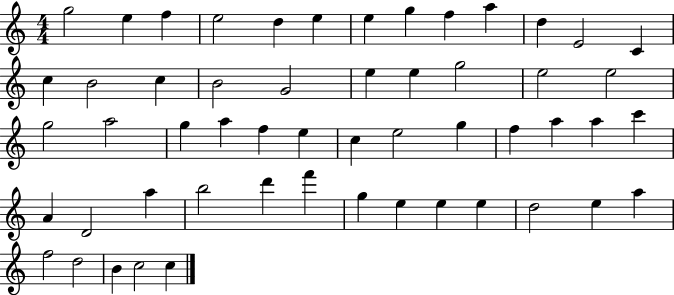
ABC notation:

X:1
T:
M:4/4
L:1/8
K:C
g4 e2 f2 | e4 d2 e2 | e2 g2 f2 a2 | d2 E4 C2 |
c2 B4 c2 | B4 G4 | e2 e2 g4 | e4 e4 |
g4 a4 | g2 a2 f2 e2 | c2 e4 g2 | f2 a2 a2 c'2 |
A2 D4 a2 | b4 d'2 f'2 | g2 e2 e2 e2 | d4 e2 a2 |
f4 d4 | B2 c4 c2 |]